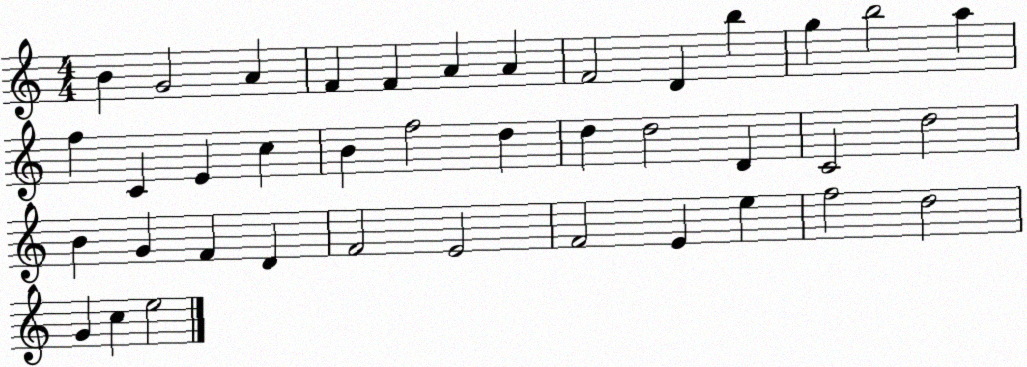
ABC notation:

X:1
T:
M:4/4
L:1/8
K:C
B2 G4 A2 | F2 F2 A2 A2 | F4 D2 b2 | g2 b4 a2 |
f2 C2 E2 c2 | B2 f4 d2 | d2 d4 D2 | C4 d4 |
B2 G2 F2 D2 | F4 E4 | F4 E2 e2 | f4 d4 |
G2 c2 e4 |]